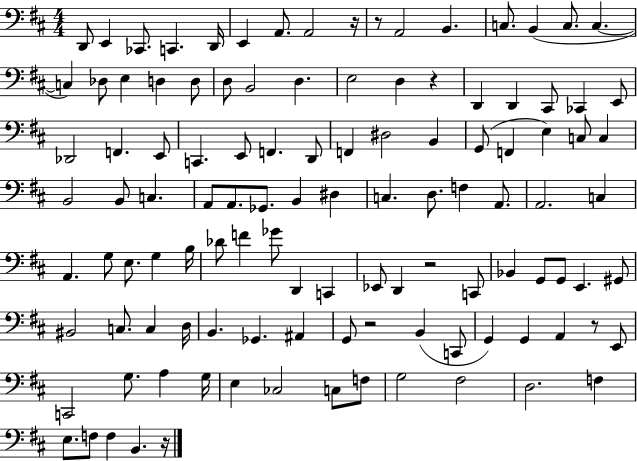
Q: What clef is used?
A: bass